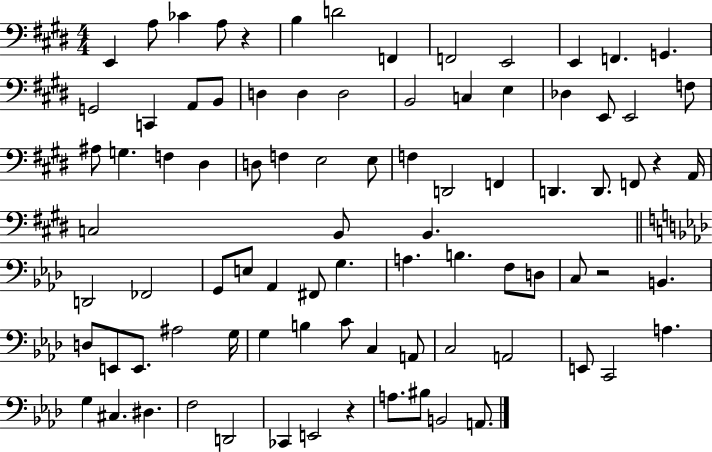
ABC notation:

X:1
T:
M:4/4
L:1/8
K:E clef=bass
E,,2 A, _C2 A, z2 | B,2 =D4 =F,,2 | =F,,4 E,,4 | E,,2 =F,,3 =G,,3 |
=G,,4 =C,,2 A,, B,, | =D,2 =D,2 =D,4 | B,,4 =C,2 E,2 | _D,2 E,, E,,4 =F, |
^A, =G,3 =F,2 D,2 | =D, =F,2 E,4 E, | =F,2 =D,,4 =F,,2 | =D,,3 =D,,3/2 =F,, z2 A,,/2 |
=C,4 B,, B,,3 ||
K:Ab clef=bass
=D,,4 _F,,4 | G,, =E, A,,2 ^F,, G,3 | =A,3 =B,3 F, =D, | C, z4 =B,,3 |
=D, =E,, =E,,3/2 ^A,4 G,/2 | G,2 =B,2 C C,2 =A,, | C,4 =A,,4 | =E,, C,,4 =A,3 |
G,2 ^C,3 ^D,3 | F,4 =D,,4 | _C,,2 =E,,4 z2 | =A,3/2 ^B, =B,,4 =A,,3/2 |]